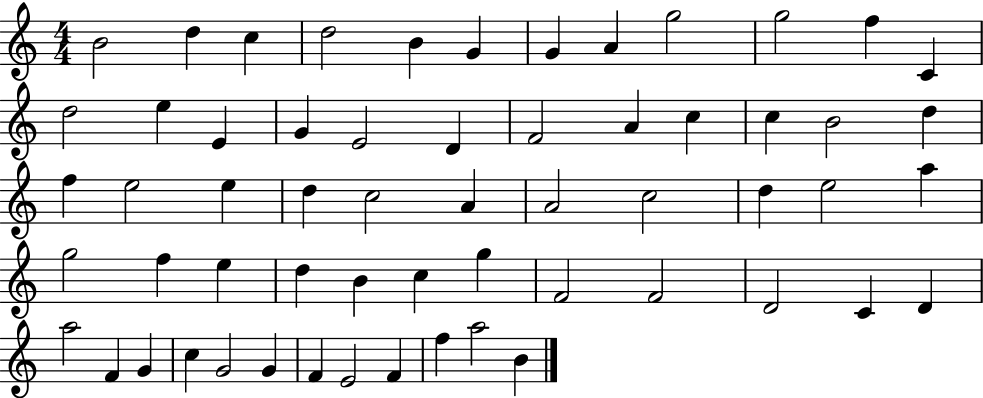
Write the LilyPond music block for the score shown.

{
  \clef treble
  \numericTimeSignature
  \time 4/4
  \key c \major
  b'2 d''4 c''4 | d''2 b'4 g'4 | g'4 a'4 g''2 | g''2 f''4 c'4 | \break d''2 e''4 e'4 | g'4 e'2 d'4 | f'2 a'4 c''4 | c''4 b'2 d''4 | \break f''4 e''2 e''4 | d''4 c''2 a'4 | a'2 c''2 | d''4 e''2 a''4 | \break g''2 f''4 e''4 | d''4 b'4 c''4 g''4 | f'2 f'2 | d'2 c'4 d'4 | \break a''2 f'4 g'4 | c''4 g'2 g'4 | f'4 e'2 f'4 | f''4 a''2 b'4 | \break \bar "|."
}